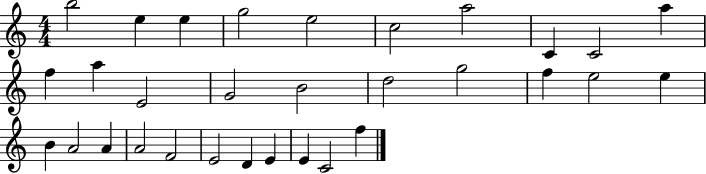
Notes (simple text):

B5/h E5/q E5/q G5/h E5/h C5/h A5/h C4/q C4/h A5/q F5/q A5/q E4/h G4/h B4/h D5/h G5/h F5/q E5/h E5/q B4/q A4/h A4/q A4/h F4/h E4/h D4/q E4/q E4/q C4/h F5/q